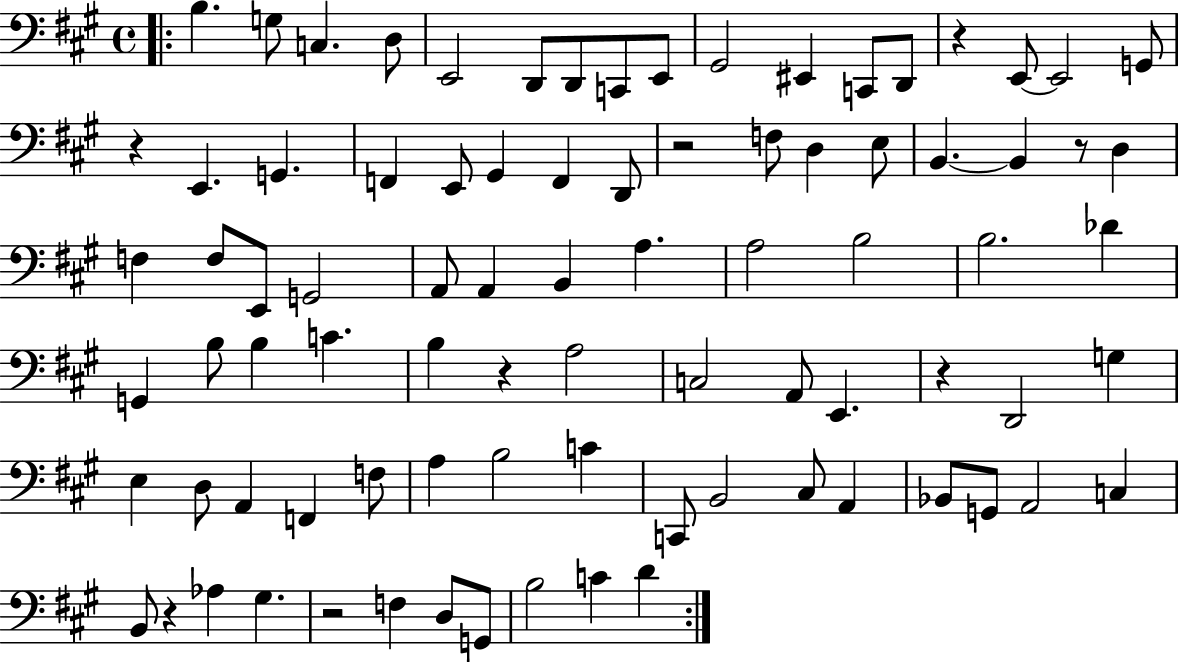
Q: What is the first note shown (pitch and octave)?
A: B3